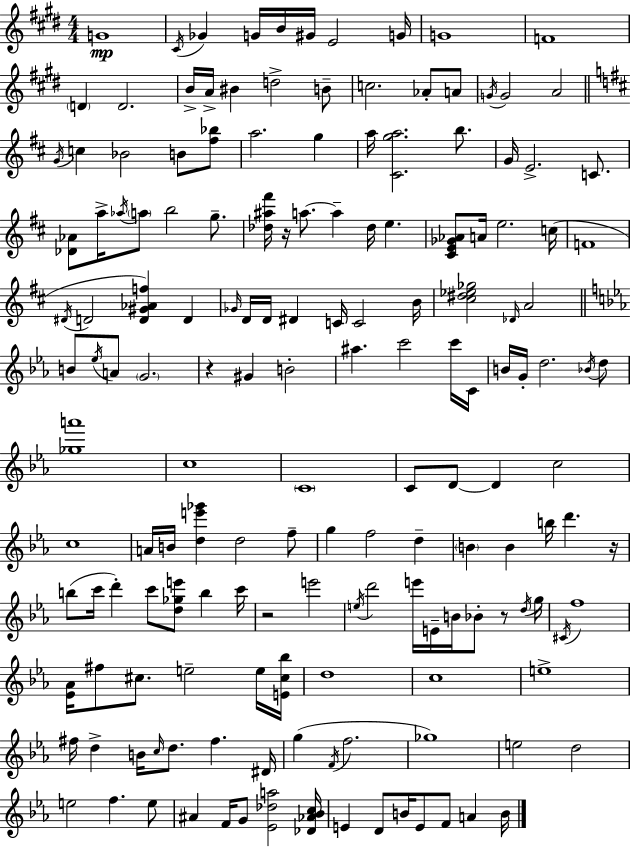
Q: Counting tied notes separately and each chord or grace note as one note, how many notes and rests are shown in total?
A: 161